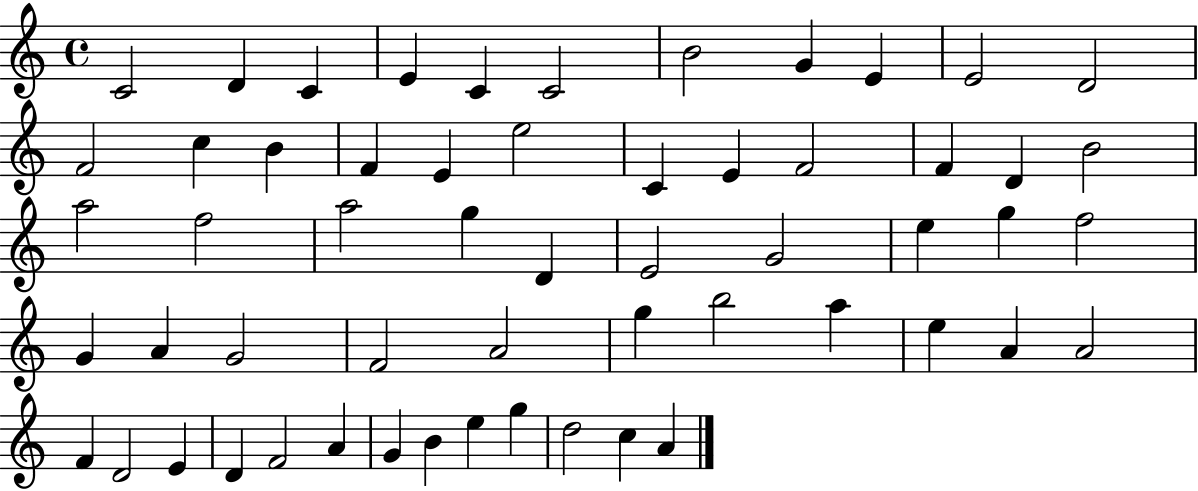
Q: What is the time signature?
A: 4/4